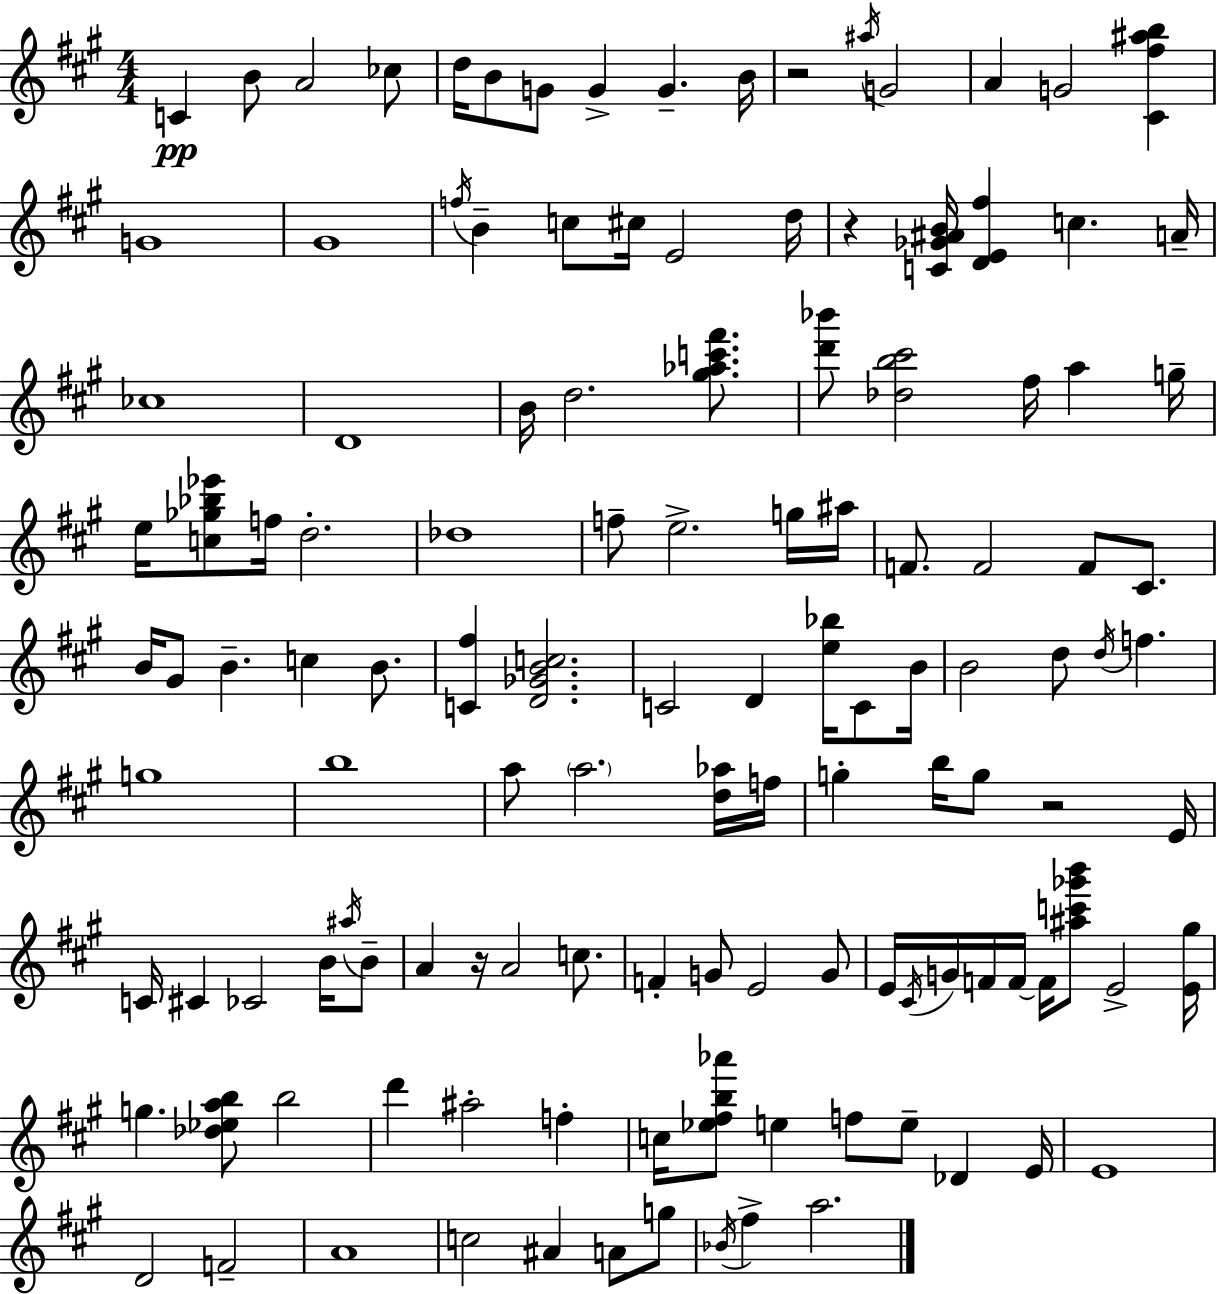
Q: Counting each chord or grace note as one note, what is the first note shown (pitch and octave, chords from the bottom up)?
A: C4